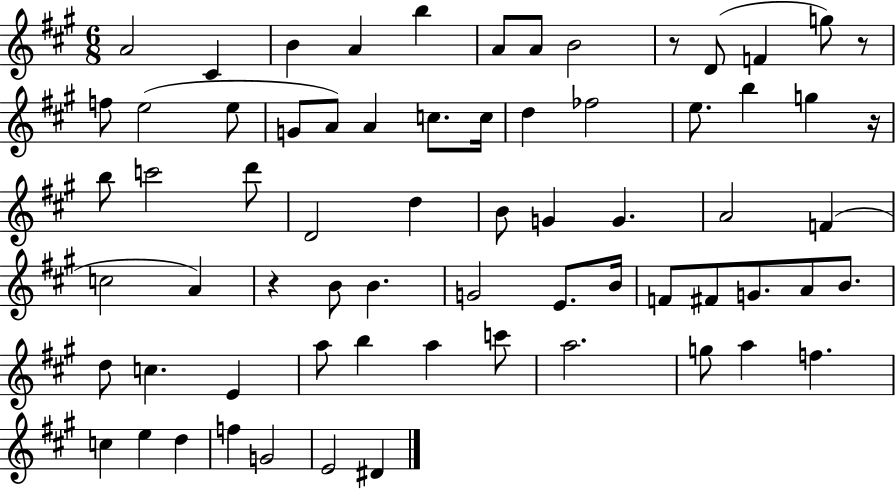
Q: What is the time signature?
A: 6/8